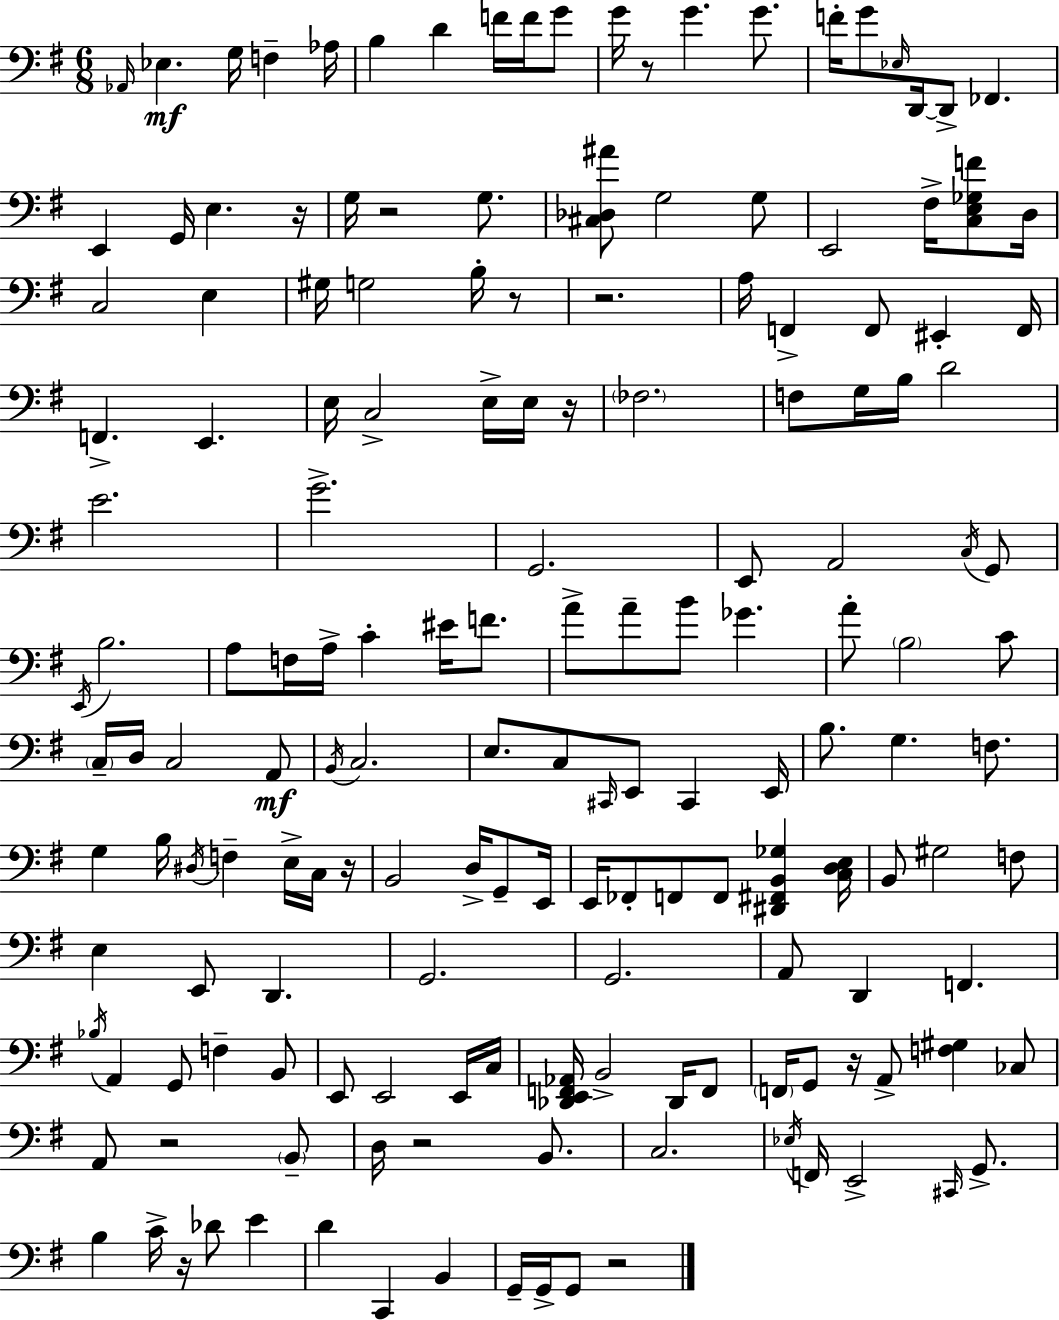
X:1
T:
M:6/8
L:1/8
K:Em clef=bass
{_A,,/2} !mf!_E,3 G,/2 !tenuto!=F,2 _A,/2 | B,2 D2 =F/2 =F/2 G | G/2 z G3 G3/2 | .=F/2 G {_E,/2} D,,/2- !accent!D,, _F,,3 |
E,,2 G,,/2 E,3 z/2 | G,/2 z4 G,3/2 | [^C,_D,^A] G,4 G, | E,,4 !accent!F,/2 [C,E,_G,=F] D,/2 |
C,4 E,2 | ^G,/2 =G,4 .B,/2 z | z6 | A,/2 !accent!=F,,2 =F,, .^E,,2 =F,,/2 |
!accent!=F,,3 E,,3 | E,/2 !accent!C,4 !accent!E,/2 E,/2 z/2 | _F,6 | =F, G,/2 B,/2 D4 |
E6 | !accent!G6 | G,,6 | E,, A,,4 {/C,/2} G,, |
{/E,,/2} B,6 | A, =F,/2 !accent!A,/2 .C2 ^E/2 =F3/2 | !accent!A !tenuto!A B _G3 | .A B,4 C |
!tenuto!C,/2 D,/2 C,4 !mf!A,, | {/B,,/2} C,6 | E,3/2 C, {^C,,/2} E,, ^C,,2 E,,/2 | B,3/2 G,3 =F,3/2 |
G,2 B,/2 {/^D,/2} !tenuto!=F,2 !accent!E,/2 C,/2 z/2 | B,,4 !accent!D,/2 !tenuto!G,, E,,/2 | E,,/2 ._F,, =F,, =F,, [^D,,^F,,B,,_G,]2 [C,=D,E,]/2 | B,, ^G,4 =F, |
E,2 E,, D,,3 | G,,6 | G,,6 | A,, D,,2 =F,,3 |
{/_B,/2} A,,2 G,, !tenuto!=F,2 =B,, | E,, E,,4 E,,/2 C,/2 | [_D,,E,,=F,,_A,,]/2 !accent!B,,4 _D,,/2 =F,, | =F,,/2 G,, z/2 !accent!A,, [=F,^G,]2 _C, |
A,, z4 !tenuto!B,, | D,/2 z4 B,,3/2 | C,6 | {/_E,/2} =F,,/2 !accent!=E,,4 {^C,,/2} !accent!G,,3/2 |
B,2 !accent!C/2 z/2 _D E2 | D2 C,,2 B,,2 | !tenuto!G,,/2 !accent!G,,/2 G,, z4 |]